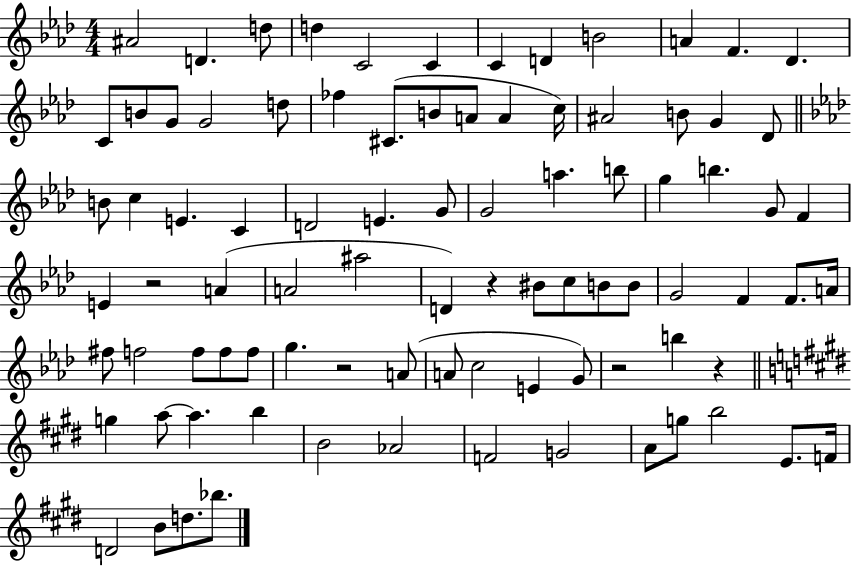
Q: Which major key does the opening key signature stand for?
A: Ab major